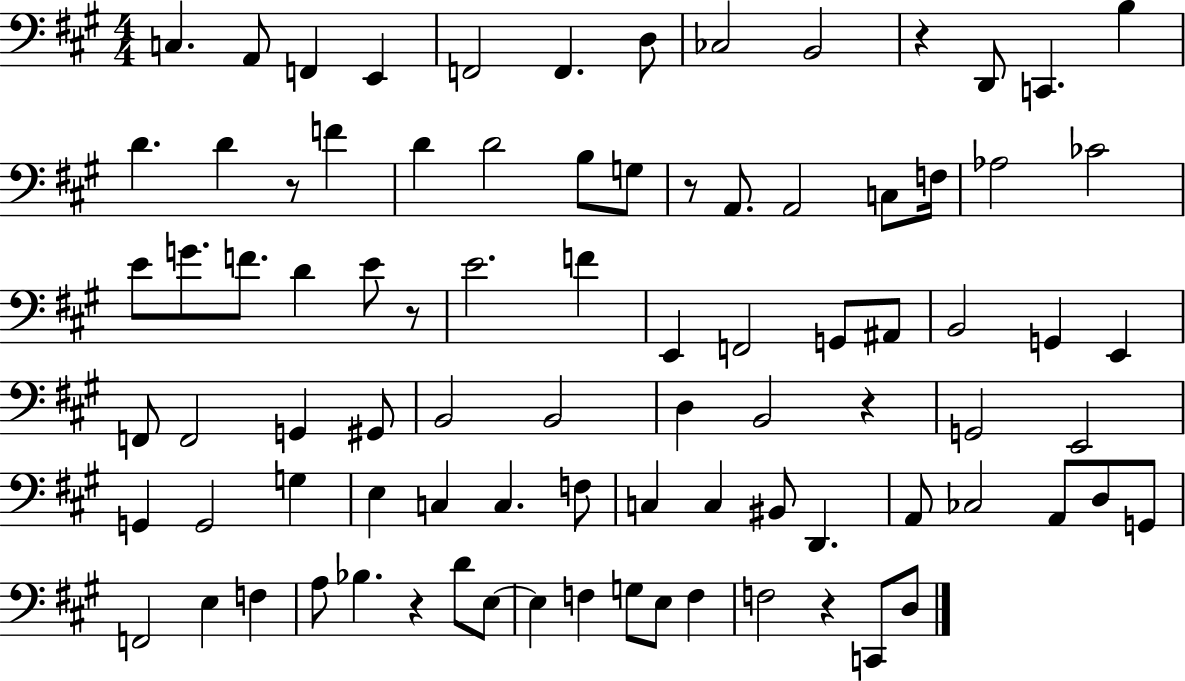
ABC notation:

X:1
T:
M:4/4
L:1/8
K:A clef=bass
=C,3 A,, =F,,2 E,,2 | =F,,4 =F,,3 D, | _C,4 B,,4 | z2 D,, =C,,3 B,2 |
D3 D2 z =F2 | D2 D4 B, =G, | z A,,3/2 A,,4 =C, =F,/2 | _A,4 _C4 |
E =G3/2 =F3/2 D2 E z | E6 =F2 | E,,2 =F,,4 =G,, ^A,, | B,,4 =G,,2 E,,2 |
=F,, =F,,4 =G,,2 ^G,, | B,,4 B,,4 | D,2 B,,4 z2 | =G,,4 E,,4 |
=G,,2 =G,,4 =G,2 | E,2 =C,2 =C,3 =F, | =C,2 =C,2 ^B,, D,,3 | A,, _C,4 A,, D, =G,, |
=F,,4 E,2 =F,2 | A, _B,3 z2 D E,- | E,2 =F,2 =G, E, =F,2 | =F,4 z2 =C,, D, |]